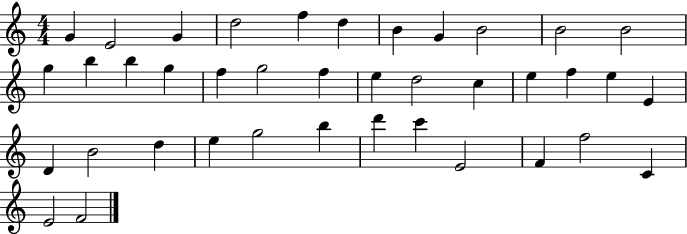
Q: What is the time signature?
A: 4/4